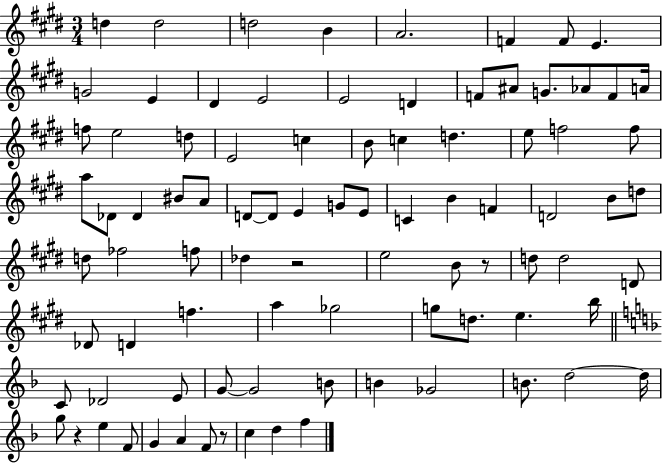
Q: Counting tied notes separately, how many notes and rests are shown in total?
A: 89